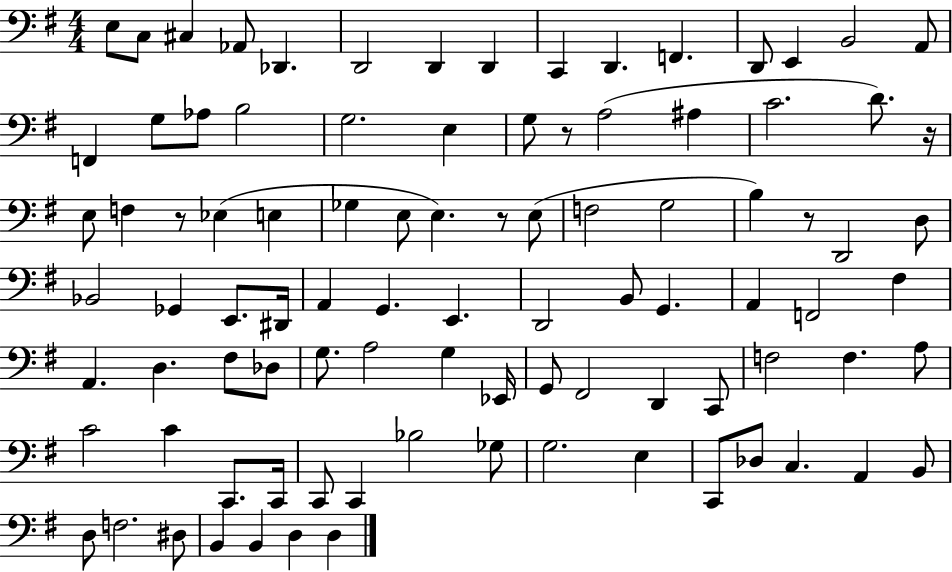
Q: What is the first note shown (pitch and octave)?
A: E3